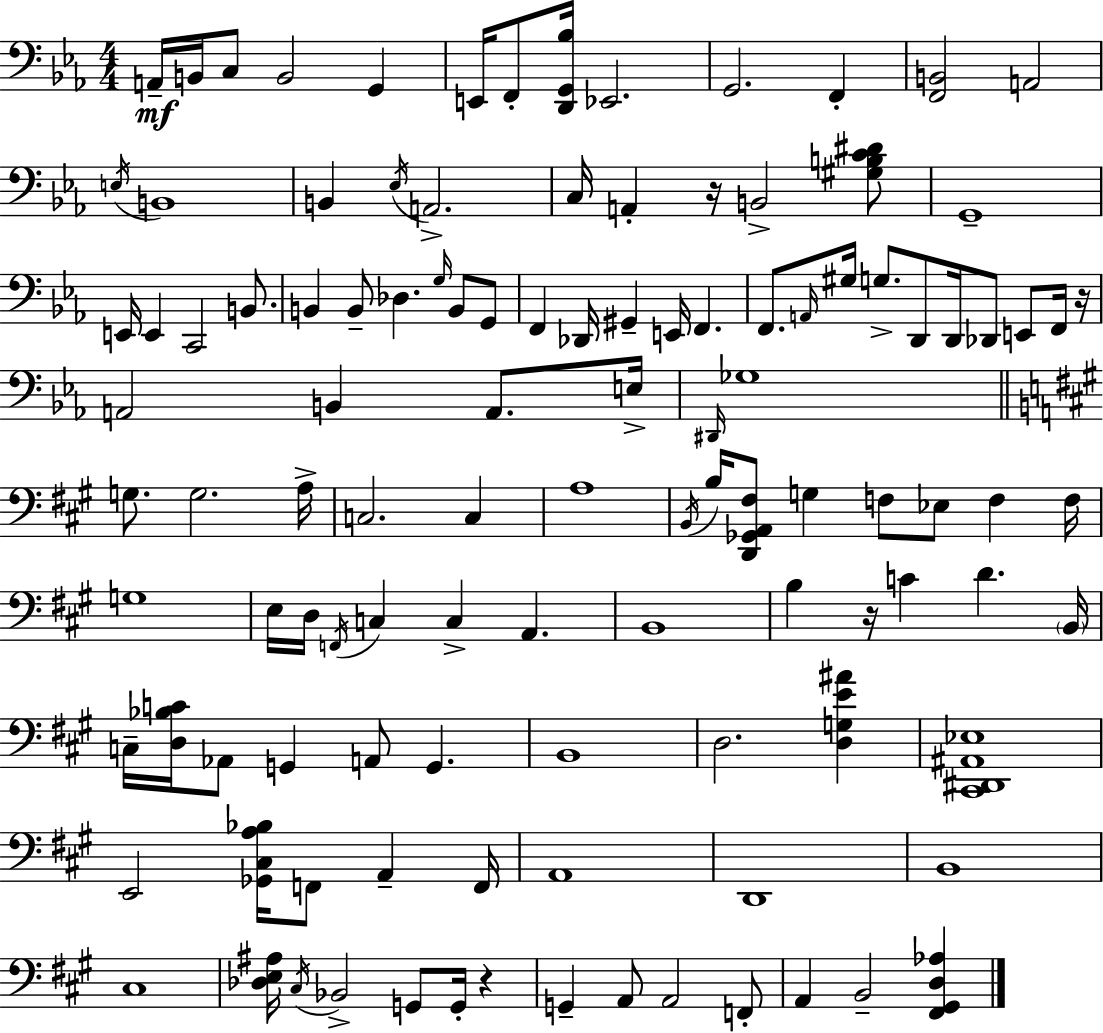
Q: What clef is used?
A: bass